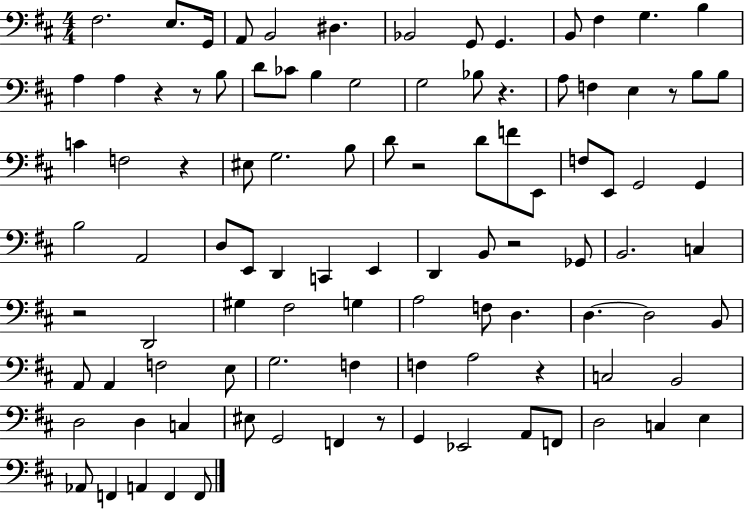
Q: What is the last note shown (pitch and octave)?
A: F2